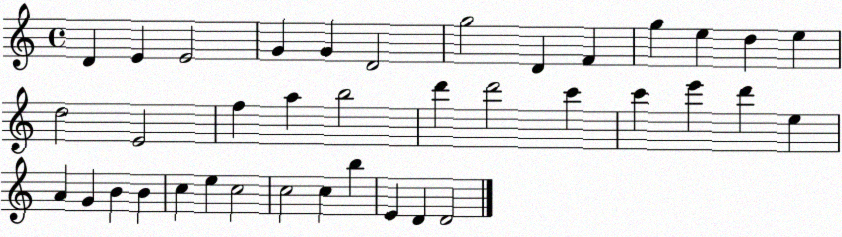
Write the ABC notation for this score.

X:1
T:
M:C
L:1/8
K:C
D2 E2 E4 | G2 G2 D4 | g4 D2 F2 | g2 e2 d2 e2 |
d4 E4 | f2 a2 b4 | d'2 d'4 c'2 | c'2 e'2 d'2 e2 |
A2 G2 B2 B2 | c2 e2 c4 | c4 c2 b2 | E2 D2 D4 |]